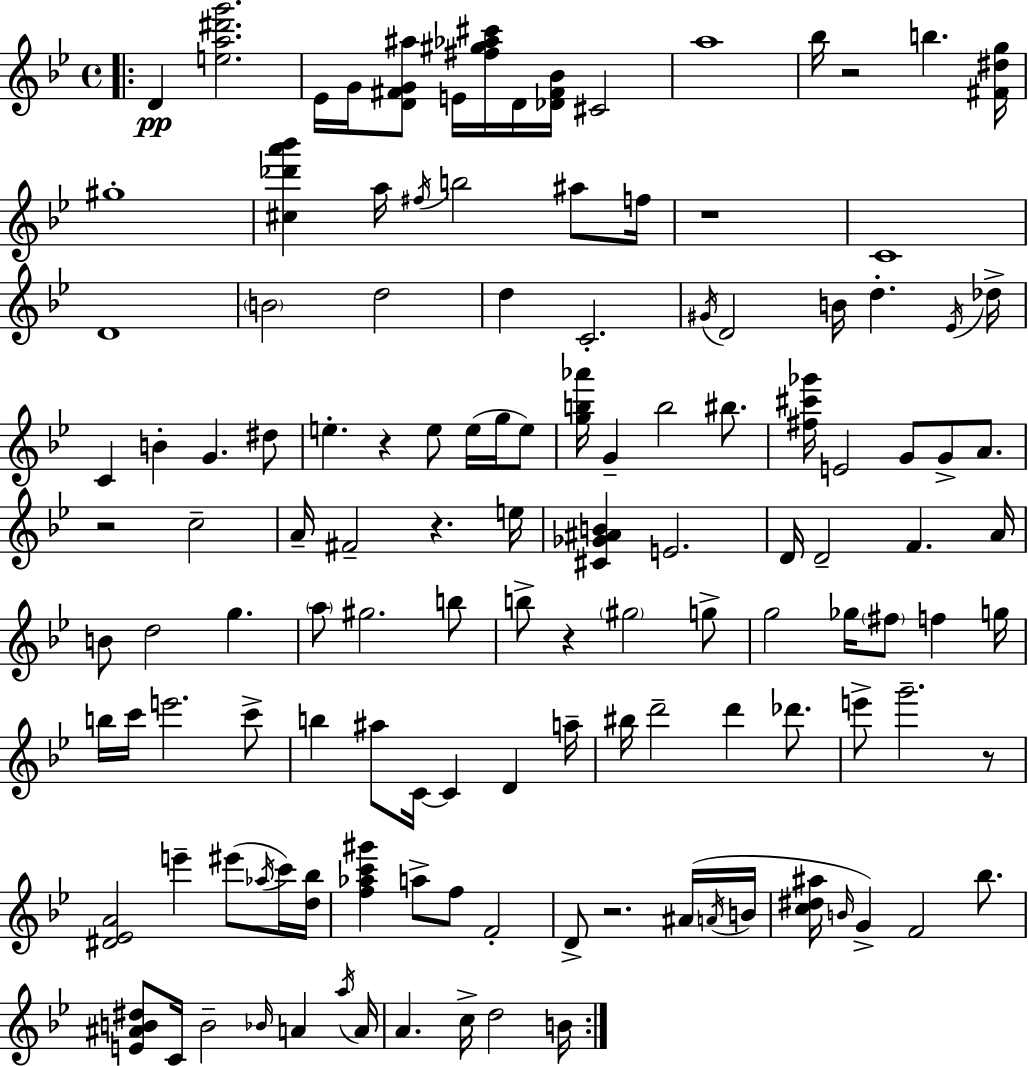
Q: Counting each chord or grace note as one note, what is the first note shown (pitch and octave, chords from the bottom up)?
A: D4